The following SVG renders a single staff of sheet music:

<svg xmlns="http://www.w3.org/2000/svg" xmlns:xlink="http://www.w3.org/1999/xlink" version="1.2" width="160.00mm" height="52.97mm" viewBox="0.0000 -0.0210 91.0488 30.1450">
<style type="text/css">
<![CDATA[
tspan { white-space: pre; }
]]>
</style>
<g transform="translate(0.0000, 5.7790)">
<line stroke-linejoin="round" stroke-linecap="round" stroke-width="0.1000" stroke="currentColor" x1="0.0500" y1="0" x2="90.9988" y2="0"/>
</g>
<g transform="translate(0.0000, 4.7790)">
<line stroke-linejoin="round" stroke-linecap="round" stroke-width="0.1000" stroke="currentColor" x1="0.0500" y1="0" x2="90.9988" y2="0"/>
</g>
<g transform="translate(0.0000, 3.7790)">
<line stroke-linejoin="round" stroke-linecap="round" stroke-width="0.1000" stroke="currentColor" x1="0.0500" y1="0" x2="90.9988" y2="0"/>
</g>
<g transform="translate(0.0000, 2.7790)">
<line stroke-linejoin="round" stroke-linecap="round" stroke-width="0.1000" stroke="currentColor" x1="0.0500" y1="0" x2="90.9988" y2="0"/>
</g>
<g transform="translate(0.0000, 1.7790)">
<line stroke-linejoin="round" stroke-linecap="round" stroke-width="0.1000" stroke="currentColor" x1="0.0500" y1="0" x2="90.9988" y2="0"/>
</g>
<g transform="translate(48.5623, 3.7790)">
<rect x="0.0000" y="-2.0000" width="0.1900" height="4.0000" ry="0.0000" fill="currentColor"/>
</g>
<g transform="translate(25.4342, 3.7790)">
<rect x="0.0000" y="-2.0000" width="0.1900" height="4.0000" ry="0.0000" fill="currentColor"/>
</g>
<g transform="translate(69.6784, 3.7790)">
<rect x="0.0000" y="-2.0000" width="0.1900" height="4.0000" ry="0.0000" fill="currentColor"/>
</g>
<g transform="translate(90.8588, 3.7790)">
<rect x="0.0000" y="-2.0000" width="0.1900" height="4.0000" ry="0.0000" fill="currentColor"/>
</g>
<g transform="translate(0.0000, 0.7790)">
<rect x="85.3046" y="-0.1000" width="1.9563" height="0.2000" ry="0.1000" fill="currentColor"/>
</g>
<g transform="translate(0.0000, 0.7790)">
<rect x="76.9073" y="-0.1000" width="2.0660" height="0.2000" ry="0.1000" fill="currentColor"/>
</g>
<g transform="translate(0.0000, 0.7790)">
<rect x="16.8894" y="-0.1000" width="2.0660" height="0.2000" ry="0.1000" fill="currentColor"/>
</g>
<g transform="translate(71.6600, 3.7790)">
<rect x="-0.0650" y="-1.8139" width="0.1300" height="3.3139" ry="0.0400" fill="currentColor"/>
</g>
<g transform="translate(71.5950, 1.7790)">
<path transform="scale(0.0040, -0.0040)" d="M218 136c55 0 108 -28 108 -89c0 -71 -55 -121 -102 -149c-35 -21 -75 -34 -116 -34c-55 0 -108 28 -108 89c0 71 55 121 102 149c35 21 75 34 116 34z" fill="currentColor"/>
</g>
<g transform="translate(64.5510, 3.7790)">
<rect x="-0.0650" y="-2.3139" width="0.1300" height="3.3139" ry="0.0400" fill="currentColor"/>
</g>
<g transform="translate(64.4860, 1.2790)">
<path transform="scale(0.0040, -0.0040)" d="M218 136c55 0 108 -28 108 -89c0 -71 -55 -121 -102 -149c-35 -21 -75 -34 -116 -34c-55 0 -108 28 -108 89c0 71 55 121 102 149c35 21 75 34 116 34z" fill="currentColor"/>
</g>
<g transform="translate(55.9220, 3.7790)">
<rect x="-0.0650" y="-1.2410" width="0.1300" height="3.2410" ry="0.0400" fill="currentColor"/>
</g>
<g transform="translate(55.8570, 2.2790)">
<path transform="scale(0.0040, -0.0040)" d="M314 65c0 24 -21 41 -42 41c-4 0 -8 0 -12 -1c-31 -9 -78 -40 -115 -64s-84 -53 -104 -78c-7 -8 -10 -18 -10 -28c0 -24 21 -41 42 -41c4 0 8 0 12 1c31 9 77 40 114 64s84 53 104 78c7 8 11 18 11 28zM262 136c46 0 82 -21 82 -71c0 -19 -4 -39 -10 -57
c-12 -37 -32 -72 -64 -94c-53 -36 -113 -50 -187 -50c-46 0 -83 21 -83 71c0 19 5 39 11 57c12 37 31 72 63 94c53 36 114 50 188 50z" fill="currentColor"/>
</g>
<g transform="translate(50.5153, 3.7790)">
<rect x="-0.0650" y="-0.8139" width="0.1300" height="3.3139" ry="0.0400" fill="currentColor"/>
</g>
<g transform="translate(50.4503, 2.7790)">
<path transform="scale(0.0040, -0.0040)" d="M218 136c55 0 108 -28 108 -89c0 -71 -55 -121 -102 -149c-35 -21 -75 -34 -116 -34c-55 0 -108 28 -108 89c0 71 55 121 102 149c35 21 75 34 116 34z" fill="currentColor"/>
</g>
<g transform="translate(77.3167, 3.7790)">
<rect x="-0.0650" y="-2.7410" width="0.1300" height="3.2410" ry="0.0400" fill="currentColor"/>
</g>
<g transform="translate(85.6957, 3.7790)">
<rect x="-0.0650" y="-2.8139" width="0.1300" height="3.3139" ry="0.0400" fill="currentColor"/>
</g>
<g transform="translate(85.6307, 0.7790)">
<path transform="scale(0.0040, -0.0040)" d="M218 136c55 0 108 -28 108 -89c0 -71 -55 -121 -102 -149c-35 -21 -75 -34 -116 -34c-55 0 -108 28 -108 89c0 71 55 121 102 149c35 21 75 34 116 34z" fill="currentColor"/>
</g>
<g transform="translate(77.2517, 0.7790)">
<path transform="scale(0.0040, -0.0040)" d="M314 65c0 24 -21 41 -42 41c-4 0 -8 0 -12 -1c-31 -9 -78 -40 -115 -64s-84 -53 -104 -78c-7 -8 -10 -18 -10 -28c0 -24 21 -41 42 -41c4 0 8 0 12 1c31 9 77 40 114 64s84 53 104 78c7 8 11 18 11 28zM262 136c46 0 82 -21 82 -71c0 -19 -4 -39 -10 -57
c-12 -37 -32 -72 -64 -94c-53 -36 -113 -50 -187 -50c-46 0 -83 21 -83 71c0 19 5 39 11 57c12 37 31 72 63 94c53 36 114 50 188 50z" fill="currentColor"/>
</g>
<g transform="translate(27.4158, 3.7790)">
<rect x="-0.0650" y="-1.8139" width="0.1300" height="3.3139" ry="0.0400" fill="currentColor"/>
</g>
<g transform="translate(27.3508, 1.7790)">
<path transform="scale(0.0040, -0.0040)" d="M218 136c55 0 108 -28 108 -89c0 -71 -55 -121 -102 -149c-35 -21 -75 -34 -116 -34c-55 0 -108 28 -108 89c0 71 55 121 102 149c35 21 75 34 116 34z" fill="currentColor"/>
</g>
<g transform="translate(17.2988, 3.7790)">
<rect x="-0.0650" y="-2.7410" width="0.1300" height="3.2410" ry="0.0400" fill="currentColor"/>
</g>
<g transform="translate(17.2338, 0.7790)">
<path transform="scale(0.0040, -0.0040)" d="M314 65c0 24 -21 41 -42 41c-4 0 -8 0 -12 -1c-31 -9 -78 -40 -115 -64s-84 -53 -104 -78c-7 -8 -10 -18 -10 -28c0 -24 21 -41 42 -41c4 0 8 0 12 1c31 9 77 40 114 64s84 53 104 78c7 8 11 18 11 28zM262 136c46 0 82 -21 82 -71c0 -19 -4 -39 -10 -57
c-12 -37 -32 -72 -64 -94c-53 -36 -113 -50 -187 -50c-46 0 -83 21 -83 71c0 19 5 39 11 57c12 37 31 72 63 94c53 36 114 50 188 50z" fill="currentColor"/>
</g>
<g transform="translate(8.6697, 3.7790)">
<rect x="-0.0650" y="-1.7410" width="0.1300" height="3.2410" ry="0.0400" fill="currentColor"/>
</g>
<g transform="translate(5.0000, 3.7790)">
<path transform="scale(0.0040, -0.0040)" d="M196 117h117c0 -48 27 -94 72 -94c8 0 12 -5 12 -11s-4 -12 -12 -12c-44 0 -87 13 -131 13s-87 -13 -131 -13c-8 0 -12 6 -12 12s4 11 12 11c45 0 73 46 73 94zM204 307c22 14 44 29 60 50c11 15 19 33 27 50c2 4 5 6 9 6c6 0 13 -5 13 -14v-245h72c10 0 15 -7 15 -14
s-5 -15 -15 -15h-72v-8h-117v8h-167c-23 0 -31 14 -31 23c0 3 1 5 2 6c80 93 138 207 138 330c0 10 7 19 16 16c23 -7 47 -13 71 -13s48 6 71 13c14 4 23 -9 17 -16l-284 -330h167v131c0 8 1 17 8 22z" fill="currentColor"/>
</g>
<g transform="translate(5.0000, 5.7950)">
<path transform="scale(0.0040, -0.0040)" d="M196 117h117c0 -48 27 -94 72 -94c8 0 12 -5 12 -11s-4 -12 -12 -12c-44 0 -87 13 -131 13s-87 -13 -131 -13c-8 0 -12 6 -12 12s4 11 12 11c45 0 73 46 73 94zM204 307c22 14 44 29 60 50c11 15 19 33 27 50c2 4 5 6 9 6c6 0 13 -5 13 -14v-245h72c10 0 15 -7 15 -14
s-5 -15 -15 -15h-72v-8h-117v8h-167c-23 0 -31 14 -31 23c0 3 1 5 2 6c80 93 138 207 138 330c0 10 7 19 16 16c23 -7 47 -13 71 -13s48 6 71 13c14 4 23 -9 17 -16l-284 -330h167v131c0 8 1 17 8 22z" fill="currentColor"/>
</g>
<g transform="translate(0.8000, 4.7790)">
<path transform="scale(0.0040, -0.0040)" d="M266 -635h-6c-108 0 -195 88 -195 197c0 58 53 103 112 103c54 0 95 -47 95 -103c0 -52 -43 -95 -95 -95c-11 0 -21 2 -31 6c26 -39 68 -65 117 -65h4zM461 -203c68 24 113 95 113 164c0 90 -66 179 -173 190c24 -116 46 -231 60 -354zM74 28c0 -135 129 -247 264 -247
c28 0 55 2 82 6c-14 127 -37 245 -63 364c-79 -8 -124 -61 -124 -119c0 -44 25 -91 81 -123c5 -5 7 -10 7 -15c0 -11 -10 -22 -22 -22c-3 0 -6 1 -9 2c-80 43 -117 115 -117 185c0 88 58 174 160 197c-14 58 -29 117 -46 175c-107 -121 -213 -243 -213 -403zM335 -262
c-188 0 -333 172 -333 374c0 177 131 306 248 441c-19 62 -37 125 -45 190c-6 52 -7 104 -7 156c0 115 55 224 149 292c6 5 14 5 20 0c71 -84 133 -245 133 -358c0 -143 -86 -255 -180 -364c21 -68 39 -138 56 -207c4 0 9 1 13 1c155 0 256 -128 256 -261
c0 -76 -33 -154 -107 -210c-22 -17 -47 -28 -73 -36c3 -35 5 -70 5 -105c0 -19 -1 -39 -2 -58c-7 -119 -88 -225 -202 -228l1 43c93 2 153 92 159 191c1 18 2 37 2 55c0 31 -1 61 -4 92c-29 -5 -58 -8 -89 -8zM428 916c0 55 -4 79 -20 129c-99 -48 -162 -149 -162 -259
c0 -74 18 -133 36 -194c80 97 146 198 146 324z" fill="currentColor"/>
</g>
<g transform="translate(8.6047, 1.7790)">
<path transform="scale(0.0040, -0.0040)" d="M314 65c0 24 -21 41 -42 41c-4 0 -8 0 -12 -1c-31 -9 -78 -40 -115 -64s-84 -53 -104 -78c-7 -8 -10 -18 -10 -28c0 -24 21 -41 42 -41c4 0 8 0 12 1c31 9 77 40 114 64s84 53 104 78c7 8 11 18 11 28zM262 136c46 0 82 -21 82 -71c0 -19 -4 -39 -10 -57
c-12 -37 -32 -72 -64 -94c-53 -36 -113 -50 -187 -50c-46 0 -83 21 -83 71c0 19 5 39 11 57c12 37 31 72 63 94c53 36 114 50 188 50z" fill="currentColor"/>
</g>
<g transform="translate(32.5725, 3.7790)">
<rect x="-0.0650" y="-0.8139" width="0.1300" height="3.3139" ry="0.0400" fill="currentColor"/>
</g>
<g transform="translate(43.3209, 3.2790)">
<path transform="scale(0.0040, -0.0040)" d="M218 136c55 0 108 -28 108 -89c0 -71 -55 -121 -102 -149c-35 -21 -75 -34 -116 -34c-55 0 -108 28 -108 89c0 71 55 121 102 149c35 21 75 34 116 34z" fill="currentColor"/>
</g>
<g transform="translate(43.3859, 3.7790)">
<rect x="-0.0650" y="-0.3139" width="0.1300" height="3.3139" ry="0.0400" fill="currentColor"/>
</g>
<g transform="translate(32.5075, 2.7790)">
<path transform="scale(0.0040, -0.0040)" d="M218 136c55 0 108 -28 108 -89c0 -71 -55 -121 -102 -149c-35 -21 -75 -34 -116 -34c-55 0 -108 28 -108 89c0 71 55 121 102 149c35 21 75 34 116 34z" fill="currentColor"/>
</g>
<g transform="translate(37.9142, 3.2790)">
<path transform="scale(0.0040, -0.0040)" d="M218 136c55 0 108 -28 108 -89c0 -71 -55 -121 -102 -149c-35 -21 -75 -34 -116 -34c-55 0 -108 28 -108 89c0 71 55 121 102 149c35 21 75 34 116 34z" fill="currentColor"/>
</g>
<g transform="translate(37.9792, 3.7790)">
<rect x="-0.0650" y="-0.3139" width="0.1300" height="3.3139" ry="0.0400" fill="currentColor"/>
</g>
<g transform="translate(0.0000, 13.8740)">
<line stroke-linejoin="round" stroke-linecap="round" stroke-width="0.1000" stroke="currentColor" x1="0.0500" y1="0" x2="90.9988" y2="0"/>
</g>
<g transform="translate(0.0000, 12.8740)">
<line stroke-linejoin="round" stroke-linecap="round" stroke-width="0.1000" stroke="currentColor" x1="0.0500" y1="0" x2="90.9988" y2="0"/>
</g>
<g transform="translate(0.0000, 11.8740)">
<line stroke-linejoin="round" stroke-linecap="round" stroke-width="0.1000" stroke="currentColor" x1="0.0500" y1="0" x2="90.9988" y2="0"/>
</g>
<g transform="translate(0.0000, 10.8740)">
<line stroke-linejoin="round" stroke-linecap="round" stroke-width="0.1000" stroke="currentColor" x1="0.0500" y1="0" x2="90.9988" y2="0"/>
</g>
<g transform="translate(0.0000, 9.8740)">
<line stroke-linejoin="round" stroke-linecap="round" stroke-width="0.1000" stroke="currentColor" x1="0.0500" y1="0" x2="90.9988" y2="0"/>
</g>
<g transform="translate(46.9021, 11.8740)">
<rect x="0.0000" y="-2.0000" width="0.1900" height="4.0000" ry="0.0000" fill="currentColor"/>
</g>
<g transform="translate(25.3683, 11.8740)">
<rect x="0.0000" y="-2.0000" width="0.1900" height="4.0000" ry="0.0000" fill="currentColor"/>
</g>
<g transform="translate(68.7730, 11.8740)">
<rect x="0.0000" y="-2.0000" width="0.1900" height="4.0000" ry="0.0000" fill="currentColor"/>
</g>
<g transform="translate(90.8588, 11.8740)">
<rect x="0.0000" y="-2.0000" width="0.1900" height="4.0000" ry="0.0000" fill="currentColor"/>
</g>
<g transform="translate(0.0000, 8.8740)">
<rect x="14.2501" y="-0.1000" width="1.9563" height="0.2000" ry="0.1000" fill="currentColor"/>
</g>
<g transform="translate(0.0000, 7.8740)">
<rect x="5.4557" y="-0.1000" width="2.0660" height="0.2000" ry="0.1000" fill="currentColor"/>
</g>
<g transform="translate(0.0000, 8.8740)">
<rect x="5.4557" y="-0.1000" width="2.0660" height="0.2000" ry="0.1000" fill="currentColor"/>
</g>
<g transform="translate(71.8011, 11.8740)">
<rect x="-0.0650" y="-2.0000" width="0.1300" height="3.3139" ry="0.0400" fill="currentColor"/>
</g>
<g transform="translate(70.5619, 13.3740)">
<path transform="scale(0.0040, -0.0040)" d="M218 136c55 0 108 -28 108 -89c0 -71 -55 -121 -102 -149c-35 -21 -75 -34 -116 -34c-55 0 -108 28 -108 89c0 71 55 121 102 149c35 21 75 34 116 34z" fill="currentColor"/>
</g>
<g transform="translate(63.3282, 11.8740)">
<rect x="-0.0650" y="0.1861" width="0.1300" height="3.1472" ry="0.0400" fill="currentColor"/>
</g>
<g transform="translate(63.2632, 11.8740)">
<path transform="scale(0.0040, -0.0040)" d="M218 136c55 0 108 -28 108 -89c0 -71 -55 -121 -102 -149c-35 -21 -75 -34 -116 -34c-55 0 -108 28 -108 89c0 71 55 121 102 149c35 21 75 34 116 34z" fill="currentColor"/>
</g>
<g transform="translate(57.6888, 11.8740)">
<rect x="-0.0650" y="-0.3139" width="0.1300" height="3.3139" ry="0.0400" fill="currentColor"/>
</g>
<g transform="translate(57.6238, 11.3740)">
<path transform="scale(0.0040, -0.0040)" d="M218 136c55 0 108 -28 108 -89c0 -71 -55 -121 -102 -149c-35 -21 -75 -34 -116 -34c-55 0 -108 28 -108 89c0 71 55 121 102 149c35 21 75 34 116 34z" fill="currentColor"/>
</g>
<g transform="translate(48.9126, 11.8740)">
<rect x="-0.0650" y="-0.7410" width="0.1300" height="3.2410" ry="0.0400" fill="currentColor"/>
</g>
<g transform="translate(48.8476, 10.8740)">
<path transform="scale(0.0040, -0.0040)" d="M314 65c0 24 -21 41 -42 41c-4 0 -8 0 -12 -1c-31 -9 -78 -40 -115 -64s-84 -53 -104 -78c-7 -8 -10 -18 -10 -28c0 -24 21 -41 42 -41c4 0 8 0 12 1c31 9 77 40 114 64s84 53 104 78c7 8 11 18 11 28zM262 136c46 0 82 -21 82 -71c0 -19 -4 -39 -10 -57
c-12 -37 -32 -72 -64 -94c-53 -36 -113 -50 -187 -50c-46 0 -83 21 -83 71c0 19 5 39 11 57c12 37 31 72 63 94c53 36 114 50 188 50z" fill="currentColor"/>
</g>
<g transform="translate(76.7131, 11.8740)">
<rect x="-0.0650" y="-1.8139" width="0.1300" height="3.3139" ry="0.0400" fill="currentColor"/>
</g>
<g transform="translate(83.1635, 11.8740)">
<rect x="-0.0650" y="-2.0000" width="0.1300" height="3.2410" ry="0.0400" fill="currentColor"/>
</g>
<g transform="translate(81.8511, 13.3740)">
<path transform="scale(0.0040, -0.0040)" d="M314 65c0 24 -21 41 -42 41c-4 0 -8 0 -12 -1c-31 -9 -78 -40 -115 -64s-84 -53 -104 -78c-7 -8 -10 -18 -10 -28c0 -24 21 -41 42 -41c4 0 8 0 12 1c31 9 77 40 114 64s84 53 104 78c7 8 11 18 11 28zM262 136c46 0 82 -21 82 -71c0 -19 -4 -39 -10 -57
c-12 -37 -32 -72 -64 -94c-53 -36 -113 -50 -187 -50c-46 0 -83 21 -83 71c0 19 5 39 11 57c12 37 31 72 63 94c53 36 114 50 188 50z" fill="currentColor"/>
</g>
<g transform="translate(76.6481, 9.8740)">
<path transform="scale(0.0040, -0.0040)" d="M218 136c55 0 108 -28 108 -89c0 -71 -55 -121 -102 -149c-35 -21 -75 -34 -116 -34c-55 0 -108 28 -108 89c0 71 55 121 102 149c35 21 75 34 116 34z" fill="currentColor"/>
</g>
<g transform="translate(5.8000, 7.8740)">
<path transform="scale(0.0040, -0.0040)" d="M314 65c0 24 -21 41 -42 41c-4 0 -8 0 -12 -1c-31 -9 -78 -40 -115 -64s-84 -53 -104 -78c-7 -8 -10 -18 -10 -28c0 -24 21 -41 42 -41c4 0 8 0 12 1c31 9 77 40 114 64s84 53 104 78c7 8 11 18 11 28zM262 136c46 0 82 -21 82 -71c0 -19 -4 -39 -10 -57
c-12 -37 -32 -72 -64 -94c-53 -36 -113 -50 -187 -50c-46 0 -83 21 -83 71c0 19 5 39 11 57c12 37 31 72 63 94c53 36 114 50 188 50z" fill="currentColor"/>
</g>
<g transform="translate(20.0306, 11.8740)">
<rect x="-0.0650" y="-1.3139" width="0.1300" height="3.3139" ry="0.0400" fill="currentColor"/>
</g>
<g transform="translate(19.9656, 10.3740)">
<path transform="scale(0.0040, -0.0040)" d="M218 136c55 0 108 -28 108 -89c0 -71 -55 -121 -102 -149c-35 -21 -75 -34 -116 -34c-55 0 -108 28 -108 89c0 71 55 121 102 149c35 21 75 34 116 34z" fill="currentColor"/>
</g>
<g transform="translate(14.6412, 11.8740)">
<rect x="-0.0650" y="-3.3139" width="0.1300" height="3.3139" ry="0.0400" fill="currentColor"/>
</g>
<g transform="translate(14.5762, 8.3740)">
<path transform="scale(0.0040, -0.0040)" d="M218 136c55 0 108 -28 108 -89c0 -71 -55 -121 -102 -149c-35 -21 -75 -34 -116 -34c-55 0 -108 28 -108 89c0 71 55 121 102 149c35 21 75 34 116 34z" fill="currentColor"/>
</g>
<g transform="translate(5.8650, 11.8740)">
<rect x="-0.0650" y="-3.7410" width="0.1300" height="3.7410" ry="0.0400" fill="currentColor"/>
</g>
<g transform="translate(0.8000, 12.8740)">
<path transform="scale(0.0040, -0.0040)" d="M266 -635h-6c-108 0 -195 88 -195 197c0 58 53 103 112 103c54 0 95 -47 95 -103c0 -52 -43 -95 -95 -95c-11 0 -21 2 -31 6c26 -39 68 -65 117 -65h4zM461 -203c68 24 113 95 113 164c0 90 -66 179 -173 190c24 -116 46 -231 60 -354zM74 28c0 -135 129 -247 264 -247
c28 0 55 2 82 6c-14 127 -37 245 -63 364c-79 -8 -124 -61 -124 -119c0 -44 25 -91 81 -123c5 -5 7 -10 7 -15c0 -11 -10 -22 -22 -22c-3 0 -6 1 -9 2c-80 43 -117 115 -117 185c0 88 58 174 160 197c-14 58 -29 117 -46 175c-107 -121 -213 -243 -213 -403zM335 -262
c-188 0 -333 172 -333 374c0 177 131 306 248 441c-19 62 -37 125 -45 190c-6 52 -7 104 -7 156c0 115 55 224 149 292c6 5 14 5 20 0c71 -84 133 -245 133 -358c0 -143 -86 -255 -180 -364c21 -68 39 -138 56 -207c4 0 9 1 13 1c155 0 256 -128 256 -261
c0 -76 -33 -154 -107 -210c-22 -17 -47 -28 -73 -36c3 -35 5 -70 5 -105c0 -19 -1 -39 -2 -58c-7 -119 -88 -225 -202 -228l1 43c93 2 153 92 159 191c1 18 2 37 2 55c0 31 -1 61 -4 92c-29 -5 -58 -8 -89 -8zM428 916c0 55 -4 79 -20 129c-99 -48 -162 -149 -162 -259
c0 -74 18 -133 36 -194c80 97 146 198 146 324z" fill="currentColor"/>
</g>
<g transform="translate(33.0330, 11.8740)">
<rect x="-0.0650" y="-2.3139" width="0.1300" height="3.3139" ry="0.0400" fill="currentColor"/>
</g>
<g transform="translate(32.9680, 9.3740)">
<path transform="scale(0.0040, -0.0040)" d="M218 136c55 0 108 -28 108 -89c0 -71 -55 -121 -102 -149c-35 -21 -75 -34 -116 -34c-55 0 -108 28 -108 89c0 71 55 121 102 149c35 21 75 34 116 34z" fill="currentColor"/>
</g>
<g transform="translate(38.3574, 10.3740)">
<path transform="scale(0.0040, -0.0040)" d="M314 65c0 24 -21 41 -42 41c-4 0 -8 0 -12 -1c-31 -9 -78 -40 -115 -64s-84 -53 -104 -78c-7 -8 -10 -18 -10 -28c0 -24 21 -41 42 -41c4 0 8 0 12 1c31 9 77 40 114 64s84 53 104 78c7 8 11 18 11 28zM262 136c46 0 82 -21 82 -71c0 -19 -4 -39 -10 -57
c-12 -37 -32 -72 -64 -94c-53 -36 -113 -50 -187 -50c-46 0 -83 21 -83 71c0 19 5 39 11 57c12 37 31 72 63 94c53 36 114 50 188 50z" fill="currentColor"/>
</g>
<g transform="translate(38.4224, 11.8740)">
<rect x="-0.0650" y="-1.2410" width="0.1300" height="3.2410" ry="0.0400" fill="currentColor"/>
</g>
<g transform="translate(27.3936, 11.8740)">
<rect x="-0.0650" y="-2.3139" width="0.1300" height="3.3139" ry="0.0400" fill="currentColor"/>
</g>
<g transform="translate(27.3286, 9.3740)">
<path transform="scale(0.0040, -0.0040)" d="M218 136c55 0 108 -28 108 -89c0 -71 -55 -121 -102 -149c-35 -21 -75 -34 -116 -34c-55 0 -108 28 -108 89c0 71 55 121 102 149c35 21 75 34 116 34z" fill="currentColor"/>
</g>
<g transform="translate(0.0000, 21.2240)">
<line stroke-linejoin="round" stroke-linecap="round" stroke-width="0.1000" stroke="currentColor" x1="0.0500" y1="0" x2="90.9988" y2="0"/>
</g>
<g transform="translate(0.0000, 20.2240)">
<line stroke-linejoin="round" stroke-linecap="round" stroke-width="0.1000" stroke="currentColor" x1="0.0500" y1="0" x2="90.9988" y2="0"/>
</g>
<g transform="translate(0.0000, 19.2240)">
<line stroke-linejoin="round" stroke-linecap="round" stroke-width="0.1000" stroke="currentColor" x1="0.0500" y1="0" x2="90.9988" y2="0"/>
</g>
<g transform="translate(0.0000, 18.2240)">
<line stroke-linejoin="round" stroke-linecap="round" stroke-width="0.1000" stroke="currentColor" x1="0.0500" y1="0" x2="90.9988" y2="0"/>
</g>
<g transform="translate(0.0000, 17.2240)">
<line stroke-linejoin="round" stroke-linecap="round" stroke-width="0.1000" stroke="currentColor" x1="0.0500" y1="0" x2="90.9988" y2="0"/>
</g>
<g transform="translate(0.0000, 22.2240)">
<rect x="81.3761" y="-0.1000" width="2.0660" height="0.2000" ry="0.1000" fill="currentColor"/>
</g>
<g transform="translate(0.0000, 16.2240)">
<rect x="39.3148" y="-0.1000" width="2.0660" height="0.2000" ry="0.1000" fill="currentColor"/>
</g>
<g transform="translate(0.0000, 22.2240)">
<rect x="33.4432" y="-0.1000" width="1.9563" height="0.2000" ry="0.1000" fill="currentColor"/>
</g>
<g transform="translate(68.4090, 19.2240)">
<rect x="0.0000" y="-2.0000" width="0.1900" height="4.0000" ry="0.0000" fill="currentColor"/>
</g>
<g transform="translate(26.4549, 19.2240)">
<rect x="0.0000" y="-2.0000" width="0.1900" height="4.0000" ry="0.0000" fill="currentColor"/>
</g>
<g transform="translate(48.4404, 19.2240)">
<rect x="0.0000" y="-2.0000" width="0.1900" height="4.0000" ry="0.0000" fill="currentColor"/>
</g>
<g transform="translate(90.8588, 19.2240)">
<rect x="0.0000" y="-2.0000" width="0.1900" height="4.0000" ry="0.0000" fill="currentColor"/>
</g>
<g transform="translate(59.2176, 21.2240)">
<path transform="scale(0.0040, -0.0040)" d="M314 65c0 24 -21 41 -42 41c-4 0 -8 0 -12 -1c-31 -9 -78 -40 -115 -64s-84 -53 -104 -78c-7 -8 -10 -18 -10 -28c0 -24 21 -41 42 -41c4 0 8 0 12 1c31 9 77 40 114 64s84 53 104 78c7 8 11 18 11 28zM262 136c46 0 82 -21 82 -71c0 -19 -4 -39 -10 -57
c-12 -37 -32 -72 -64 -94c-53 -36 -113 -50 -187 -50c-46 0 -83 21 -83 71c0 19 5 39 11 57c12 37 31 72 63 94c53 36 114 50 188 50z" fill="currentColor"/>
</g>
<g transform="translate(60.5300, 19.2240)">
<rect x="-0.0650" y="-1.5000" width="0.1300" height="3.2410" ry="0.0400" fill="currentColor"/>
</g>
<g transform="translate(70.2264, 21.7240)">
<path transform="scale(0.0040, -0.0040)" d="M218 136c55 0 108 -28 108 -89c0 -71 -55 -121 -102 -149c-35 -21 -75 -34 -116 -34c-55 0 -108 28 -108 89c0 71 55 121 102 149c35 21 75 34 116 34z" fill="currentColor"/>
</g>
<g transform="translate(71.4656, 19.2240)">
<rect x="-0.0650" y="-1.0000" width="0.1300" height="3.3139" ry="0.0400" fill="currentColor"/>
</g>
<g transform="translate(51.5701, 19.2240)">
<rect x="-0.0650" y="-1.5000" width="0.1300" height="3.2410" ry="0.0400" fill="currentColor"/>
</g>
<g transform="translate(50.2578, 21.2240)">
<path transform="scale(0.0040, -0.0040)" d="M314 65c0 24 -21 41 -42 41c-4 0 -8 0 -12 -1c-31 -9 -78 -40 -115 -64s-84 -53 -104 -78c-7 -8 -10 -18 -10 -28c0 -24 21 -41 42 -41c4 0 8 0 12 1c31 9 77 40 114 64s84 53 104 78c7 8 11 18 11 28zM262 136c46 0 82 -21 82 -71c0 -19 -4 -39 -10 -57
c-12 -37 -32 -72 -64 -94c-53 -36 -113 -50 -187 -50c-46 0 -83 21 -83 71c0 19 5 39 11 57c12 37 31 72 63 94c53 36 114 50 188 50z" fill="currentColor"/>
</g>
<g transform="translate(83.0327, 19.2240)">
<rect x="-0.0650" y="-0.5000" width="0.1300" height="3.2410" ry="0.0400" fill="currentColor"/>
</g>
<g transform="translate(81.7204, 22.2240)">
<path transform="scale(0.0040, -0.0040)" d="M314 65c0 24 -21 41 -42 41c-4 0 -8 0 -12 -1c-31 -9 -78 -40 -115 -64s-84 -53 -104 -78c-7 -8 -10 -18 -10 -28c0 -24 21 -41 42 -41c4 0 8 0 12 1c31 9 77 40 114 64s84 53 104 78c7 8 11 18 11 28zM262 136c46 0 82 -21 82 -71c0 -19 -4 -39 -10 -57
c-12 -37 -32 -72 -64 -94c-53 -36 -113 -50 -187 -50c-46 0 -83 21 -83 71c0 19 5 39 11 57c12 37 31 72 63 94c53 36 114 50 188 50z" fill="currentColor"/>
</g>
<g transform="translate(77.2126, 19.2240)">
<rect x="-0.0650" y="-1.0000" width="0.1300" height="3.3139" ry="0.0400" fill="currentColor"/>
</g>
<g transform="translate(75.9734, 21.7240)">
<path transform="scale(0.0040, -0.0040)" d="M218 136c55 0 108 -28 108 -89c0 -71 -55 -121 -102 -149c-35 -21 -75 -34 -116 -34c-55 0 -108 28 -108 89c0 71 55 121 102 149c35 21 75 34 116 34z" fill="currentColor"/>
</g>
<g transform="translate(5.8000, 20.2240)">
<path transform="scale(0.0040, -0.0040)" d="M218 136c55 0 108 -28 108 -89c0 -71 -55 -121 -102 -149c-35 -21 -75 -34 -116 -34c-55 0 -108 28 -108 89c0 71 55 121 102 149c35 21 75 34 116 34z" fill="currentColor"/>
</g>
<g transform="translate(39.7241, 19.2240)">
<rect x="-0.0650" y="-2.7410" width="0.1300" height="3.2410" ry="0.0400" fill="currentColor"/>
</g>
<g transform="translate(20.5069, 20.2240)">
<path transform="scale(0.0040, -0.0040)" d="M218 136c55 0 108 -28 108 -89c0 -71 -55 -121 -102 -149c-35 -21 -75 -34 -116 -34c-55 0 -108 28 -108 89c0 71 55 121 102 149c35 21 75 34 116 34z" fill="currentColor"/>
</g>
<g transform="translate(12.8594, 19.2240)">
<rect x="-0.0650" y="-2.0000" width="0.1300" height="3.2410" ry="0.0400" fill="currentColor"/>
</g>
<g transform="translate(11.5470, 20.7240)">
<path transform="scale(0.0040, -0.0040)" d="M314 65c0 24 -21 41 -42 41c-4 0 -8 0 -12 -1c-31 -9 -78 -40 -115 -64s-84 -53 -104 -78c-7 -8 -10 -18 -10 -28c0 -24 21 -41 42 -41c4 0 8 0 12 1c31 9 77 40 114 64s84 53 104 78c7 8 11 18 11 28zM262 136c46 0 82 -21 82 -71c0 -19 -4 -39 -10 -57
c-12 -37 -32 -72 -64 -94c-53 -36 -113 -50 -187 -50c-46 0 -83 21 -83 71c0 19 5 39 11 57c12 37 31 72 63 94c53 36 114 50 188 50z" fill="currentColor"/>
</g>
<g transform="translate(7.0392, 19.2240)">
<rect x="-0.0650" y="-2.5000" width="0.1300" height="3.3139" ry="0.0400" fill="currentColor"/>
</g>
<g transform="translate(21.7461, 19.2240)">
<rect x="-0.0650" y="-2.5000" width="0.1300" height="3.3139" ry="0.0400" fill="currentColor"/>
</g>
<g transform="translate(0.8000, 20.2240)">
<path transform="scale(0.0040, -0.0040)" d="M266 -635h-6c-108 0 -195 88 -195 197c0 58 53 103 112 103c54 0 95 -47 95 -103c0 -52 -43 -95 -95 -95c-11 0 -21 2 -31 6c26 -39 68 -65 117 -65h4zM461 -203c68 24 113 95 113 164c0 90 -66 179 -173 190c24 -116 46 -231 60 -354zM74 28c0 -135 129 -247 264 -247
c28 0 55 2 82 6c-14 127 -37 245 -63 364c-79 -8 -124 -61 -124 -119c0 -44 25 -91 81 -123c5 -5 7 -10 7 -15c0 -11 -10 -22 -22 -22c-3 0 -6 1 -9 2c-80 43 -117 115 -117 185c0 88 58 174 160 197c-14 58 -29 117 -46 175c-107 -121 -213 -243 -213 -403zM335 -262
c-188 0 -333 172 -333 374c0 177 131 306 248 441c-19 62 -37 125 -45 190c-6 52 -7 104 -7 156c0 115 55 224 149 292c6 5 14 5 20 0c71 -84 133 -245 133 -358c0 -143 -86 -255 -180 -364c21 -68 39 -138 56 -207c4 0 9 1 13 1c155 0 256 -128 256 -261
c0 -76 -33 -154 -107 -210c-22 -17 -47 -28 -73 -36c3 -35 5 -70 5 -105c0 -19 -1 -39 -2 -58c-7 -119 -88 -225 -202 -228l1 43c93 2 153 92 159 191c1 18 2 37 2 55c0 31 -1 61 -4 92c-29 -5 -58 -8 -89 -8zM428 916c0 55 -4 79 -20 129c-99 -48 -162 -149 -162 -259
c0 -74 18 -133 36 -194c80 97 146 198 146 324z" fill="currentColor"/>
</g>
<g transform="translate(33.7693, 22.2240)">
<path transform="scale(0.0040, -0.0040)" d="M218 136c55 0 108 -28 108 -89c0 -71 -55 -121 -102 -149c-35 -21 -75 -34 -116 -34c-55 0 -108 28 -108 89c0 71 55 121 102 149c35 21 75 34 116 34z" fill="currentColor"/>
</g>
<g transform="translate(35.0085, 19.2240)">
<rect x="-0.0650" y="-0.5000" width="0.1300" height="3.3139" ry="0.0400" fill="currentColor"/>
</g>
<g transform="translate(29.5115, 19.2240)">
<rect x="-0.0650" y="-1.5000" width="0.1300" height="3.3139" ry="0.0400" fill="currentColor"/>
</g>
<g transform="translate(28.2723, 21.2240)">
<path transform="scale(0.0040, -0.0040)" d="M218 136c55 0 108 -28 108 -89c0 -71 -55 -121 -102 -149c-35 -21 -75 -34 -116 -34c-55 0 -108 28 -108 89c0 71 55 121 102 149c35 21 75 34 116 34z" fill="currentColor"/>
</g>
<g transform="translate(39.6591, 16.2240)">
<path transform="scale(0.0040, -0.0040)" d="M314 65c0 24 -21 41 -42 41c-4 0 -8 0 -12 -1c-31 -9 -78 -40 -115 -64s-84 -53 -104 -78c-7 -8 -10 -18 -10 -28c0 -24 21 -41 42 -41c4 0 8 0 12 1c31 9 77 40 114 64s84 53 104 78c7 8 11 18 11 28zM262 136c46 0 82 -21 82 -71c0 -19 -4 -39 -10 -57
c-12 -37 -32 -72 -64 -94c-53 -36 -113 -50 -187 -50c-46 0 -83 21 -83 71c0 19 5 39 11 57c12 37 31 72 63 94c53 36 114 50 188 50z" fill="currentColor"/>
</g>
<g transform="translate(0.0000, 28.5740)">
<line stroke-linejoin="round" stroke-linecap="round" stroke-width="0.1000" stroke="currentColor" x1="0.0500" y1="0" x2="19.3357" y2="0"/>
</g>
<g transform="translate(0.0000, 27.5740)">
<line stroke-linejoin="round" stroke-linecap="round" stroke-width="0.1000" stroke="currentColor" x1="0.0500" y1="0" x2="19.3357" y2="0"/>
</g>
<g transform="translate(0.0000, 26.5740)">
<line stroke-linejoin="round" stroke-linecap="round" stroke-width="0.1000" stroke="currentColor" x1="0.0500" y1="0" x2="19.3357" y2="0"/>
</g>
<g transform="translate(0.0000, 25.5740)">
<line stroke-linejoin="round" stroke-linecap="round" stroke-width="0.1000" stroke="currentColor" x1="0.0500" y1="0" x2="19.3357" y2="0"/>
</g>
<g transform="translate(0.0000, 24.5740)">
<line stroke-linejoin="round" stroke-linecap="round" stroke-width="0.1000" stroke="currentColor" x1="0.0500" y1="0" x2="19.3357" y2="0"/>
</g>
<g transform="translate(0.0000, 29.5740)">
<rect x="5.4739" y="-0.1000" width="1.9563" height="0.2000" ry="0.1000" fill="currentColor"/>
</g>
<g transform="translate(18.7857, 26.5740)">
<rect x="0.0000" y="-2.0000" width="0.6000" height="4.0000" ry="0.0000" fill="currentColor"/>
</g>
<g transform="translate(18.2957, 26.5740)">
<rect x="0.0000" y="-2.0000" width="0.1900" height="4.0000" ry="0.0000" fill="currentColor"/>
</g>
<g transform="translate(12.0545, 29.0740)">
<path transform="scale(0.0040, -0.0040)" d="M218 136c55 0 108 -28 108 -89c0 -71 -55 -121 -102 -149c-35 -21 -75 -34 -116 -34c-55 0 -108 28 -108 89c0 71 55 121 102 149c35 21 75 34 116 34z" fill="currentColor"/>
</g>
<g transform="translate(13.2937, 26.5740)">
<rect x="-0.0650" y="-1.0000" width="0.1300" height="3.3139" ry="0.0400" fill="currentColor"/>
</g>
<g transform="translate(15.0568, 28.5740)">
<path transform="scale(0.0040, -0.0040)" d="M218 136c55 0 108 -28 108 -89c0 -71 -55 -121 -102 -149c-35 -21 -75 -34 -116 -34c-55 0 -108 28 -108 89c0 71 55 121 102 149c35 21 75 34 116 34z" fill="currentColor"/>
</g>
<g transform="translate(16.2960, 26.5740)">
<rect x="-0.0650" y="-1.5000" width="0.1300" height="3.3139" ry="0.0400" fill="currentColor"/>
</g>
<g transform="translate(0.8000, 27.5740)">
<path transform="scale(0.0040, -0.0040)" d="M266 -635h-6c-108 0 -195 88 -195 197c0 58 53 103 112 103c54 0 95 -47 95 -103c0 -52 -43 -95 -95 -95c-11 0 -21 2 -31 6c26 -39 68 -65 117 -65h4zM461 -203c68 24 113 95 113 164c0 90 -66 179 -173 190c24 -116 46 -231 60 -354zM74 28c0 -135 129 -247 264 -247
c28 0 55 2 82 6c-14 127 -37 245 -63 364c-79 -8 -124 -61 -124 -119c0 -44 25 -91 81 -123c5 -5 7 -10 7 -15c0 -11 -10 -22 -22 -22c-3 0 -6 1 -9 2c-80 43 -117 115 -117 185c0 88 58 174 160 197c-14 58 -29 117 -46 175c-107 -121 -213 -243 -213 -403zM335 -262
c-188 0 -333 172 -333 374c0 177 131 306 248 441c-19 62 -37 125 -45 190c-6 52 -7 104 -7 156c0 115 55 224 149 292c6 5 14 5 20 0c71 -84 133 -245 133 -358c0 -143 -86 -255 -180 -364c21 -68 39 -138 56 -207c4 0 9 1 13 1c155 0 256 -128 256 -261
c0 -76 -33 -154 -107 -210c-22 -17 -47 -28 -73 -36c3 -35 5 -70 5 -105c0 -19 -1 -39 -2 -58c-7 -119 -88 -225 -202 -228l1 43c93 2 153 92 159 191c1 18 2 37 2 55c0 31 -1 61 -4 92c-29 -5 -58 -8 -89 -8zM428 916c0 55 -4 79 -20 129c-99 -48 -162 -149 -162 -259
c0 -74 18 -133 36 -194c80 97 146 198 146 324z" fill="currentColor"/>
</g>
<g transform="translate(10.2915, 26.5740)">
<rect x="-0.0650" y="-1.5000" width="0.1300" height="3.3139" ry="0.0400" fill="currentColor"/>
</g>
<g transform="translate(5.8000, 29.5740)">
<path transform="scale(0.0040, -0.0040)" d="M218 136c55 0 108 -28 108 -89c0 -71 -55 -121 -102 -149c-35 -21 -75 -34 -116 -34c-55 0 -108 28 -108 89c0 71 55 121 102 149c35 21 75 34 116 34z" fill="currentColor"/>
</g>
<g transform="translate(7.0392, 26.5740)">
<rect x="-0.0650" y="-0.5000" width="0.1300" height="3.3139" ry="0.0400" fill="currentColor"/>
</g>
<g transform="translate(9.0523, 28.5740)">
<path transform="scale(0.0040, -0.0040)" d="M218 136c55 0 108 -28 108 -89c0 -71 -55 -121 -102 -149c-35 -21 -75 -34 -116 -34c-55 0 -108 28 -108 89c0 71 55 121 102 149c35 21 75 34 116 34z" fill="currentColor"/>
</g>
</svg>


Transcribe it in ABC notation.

X:1
T:
M:4/4
L:1/8
K:C
f4 a4 | f2 d2 c2 c2 | d2 e4 g2 | f2 a4 a2 |
c'4 b2 e2 | g2 g2 e4 | d4 c2 B2 | F2 f2 F4 |
G2 F4 G2 | E2 C2 a4 | E4 E4 | D2 D2 C4 |
C2 E2 D2 E2 |]